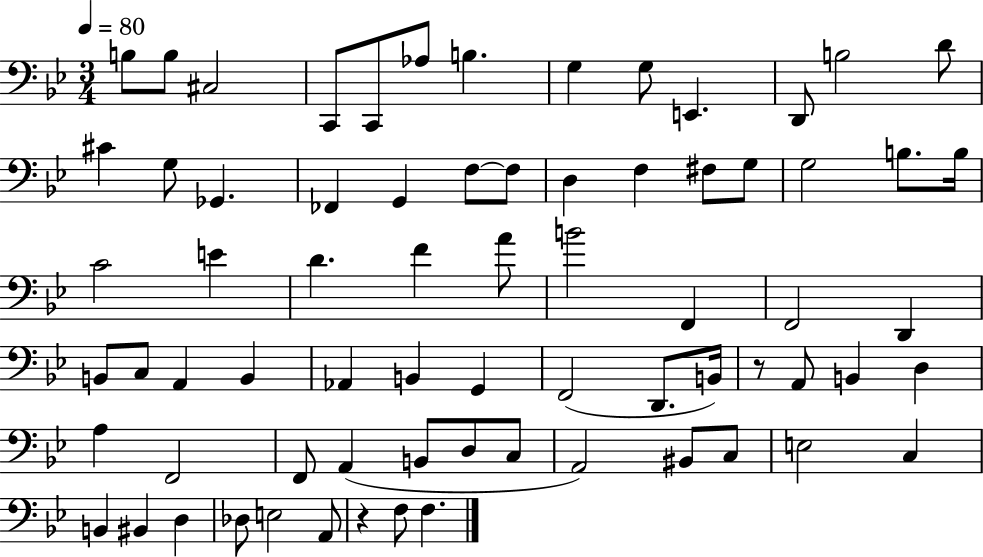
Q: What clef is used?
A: bass